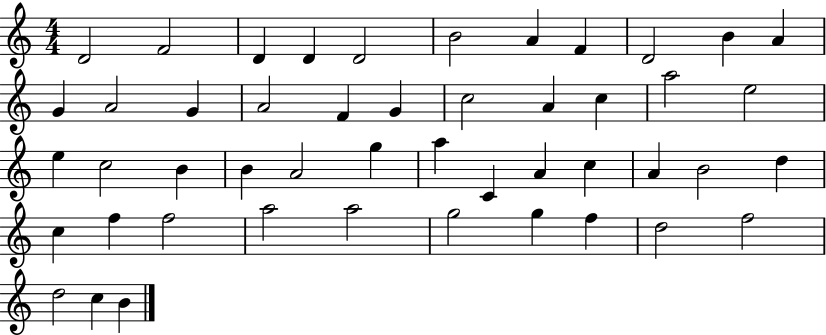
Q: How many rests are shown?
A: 0